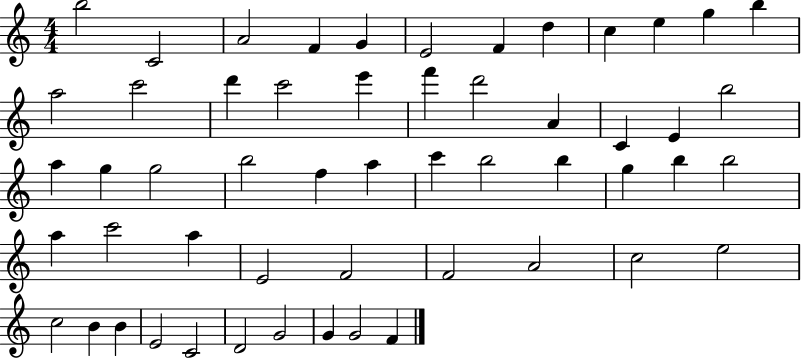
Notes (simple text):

B5/h C4/h A4/h F4/q G4/q E4/h F4/q D5/q C5/q E5/q G5/q B5/q A5/h C6/h D6/q C6/h E6/q F6/q D6/h A4/q C4/q E4/q B5/h A5/q G5/q G5/h B5/h F5/q A5/q C6/q B5/h B5/q G5/q B5/q B5/h A5/q C6/h A5/q E4/h F4/h F4/h A4/h C5/h E5/h C5/h B4/q B4/q E4/h C4/h D4/h G4/h G4/q G4/h F4/q